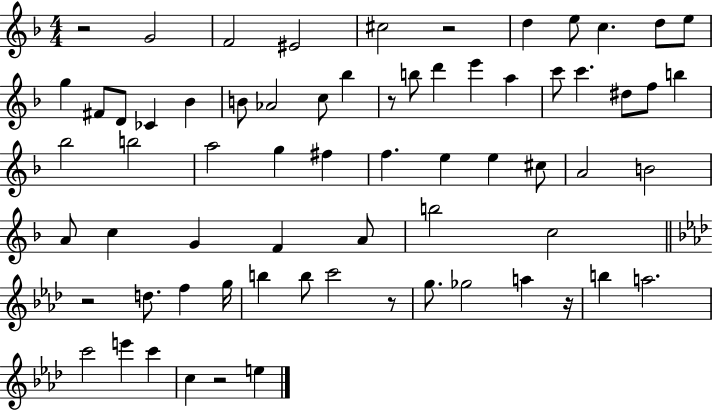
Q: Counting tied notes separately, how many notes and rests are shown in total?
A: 68